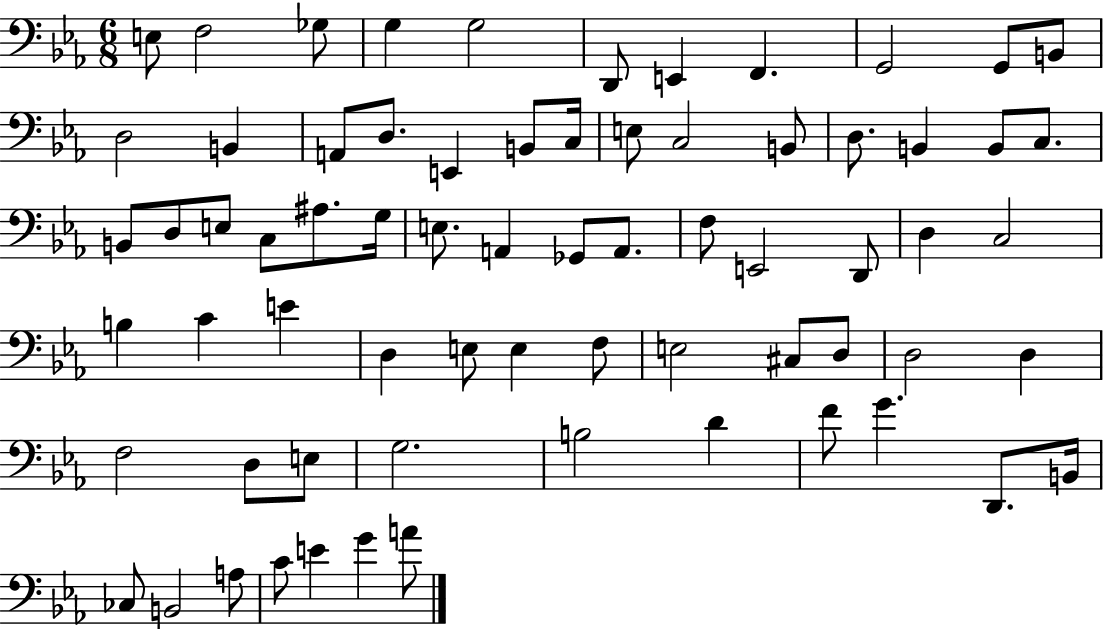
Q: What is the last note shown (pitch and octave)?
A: A4